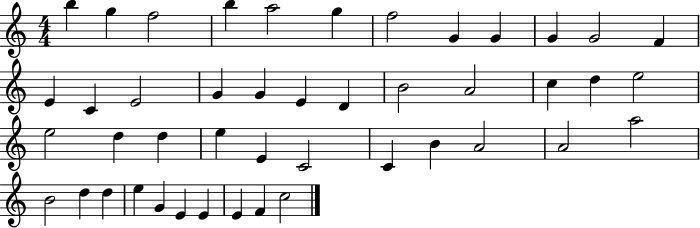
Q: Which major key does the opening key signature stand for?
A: C major